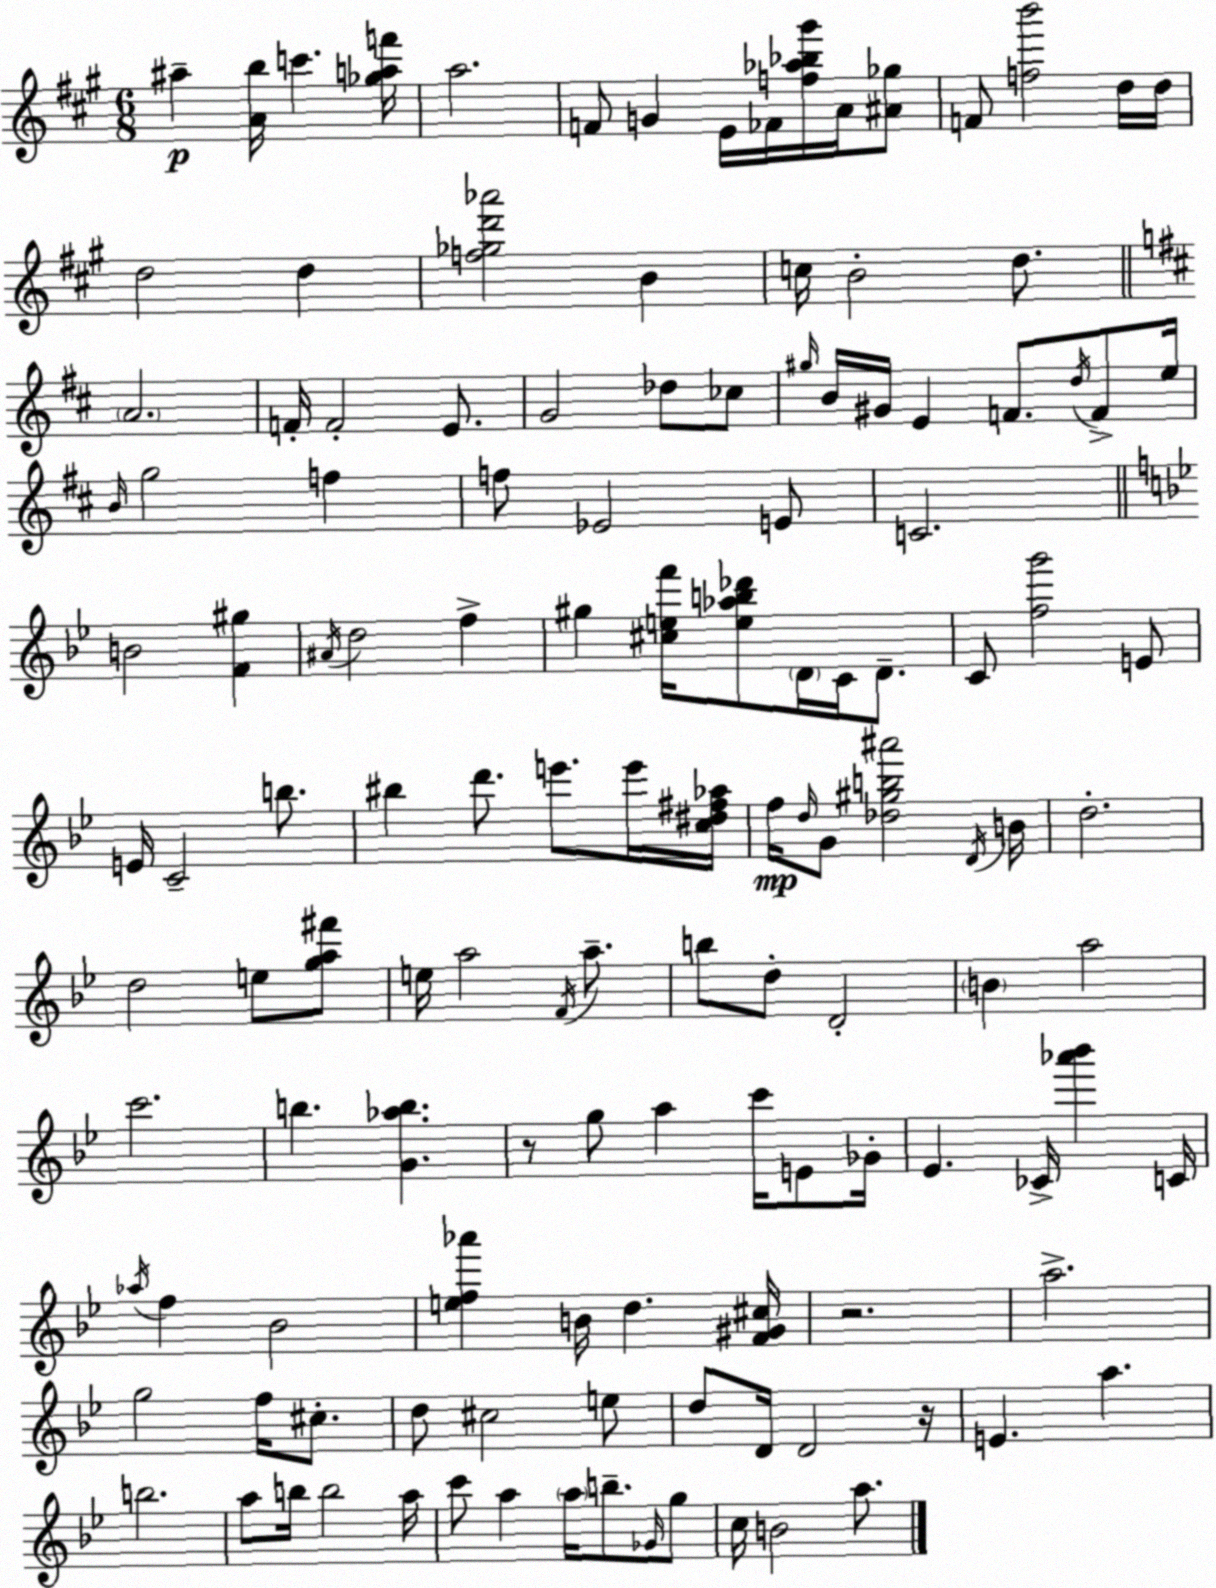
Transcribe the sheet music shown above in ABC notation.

X:1
T:
M:6/8
L:1/8
K:A
!p!!tenuto!^a2 [=Ab]/2 =c'3 [_g=a=f']/2 | a6 | =F =G2 E/2 _F/2 [=f_a_b^g']/2 =A/2 [^A_g] | =F [=fb']4 d/2 d/2 |
d4 d2 | [=f_gd'_a']4 B2 | =c/2 .B4 d3/2 ||
K:Bm
A6 | .=F/2 .=F4 E3/2 | G4 _d _c | {^g/2} B/2 ^G/2 E2 =F3/2 {/d/2} !accent!=F e/2 |
{B/2} g4 =f2 | =f _E4 =E | =C6 ||
K:Bb
=B4 [F^g]2 | {/^A/2} d4 !accent!f2 | ^g2 [^c=ef']/2 [=e_a=b_d'] =D/2 =C/2 !tenuto!=D3/2 | C [fg']4 =E |
=E/2 !tenuto!C4 =b3/2 | ^b2 d'3/2 =e'3/2 =e'/2 [c^d^f_a]/2 | !mp!f/2 {d/2} G [_d^g=b^a']4 {/=D/2} =B/2 | .d6 |
d4 =e [ga^f'] | =e/2 a4 {/F/2} !tenuto!a3/2 | =b .d .D4 | =B2 a4 |
c'6 | =b3 [G_a=b]3 | z g a2 c'/2 =E ._G/2 | E3 !accent!_C/2 [_a'b']2 =C/2 |
{/_a/2} f2 B4 | [=ef_a']2 =B/2 d3 [F^G^c]/2 | z6 | !accent!a6 |
g4 f/2 .^c3/2 | d ^c4 =e | d D/2 D4 z/2 | =E3 a3 |
=b6 | a =b/2 =b4 a/2 | c' a2 a/2 !tenuto!=b3/2 {_G/2} =g | c/2 =B4 a3/2 |]